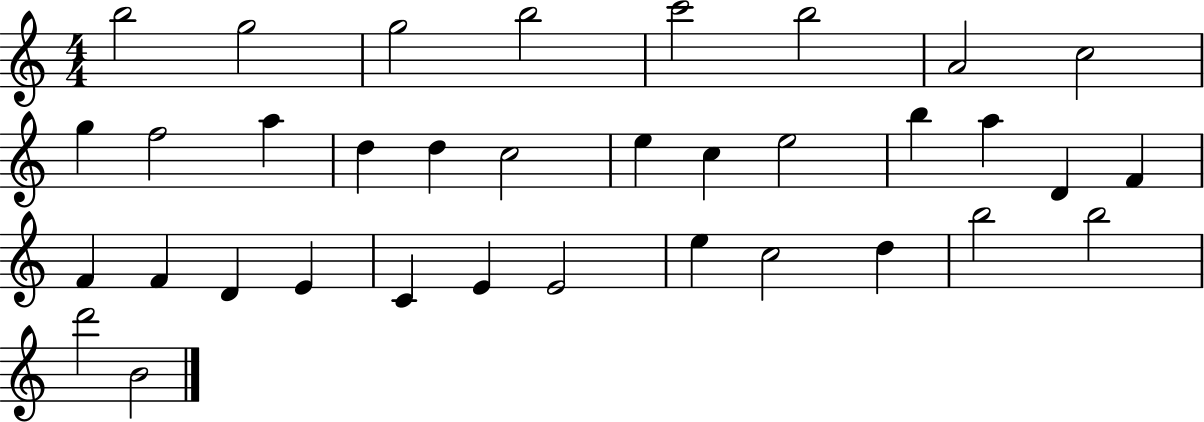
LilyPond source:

{
  \clef treble
  \numericTimeSignature
  \time 4/4
  \key c \major
  b''2 g''2 | g''2 b''2 | c'''2 b''2 | a'2 c''2 | \break g''4 f''2 a''4 | d''4 d''4 c''2 | e''4 c''4 e''2 | b''4 a''4 d'4 f'4 | \break f'4 f'4 d'4 e'4 | c'4 e'4 e'2 | e''4 c''2 d''4 | b''2 b''2 | \break d'''2 b'2 | \bar "|."
}